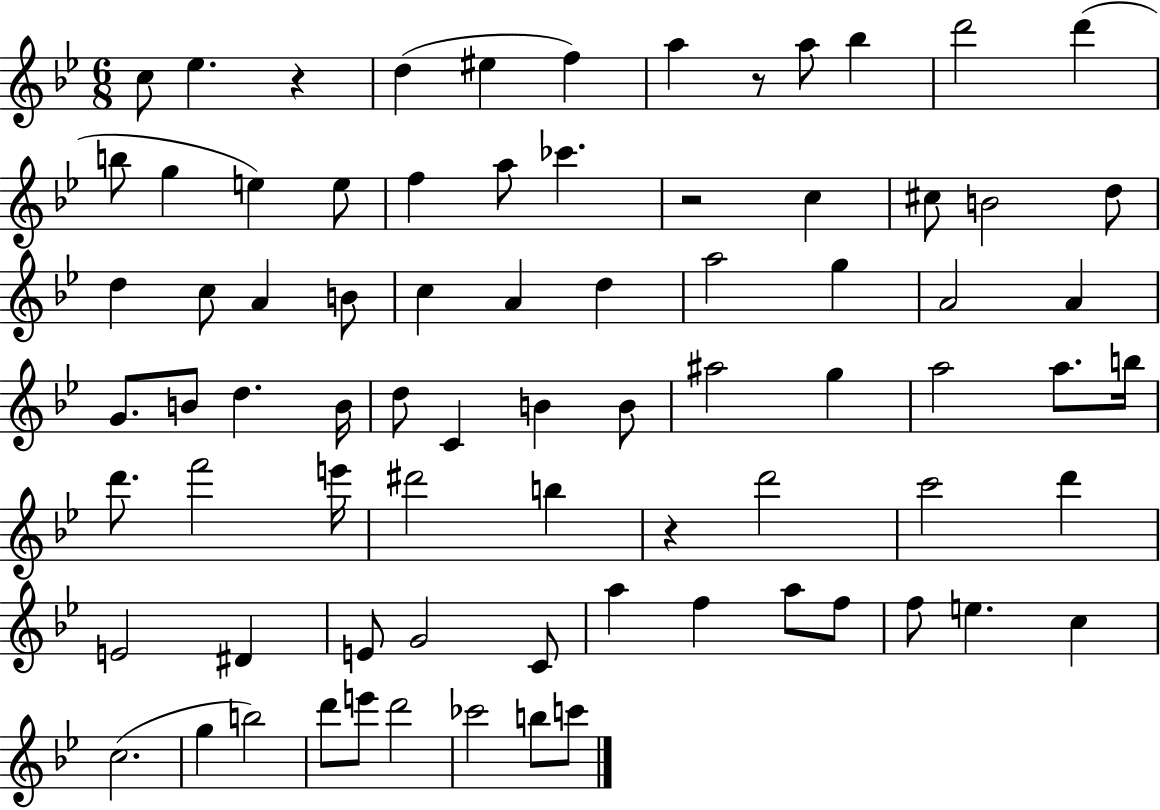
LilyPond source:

{
  \clef treble
  \numericTimeSignature
  \time 6/8
  \key bes \major
  c''8 ees''4. r4 | d''4( eis''4 f''4) | a''4 r8 a''8 bes''4 | d'''2 d'''4( | \break b''8 g''4 e''4) e''8 | f''4 a''8 ces'''4. | r2 c''4 | cis''8 b'2 d''8 | \break d''4 c''8 a'4 b'8 | c''4 a'4 d''4 | a''2 g''4 | a'2 a'4 | \break g'8. b'8 d''4. b'16 | d''8 c'4 b'4 b'8 | ais''2 g''4 | a''2 a''8. b''16 | \break d'''8. f'''2 e'''16 | dis'''2 b''4 | r4 d'''2 | c'''2 d'''4 | \break e'2 dis'4 | e'8 g'2 c'8 | a''4 f''4 a''8 f''8 | f''8 e''4. c''4 | \break c''2.( | g''4 b''2) | d'''8 e'''8 d'''2 | ces'''2 b''8 c'''8 | \break \bar "|."
}